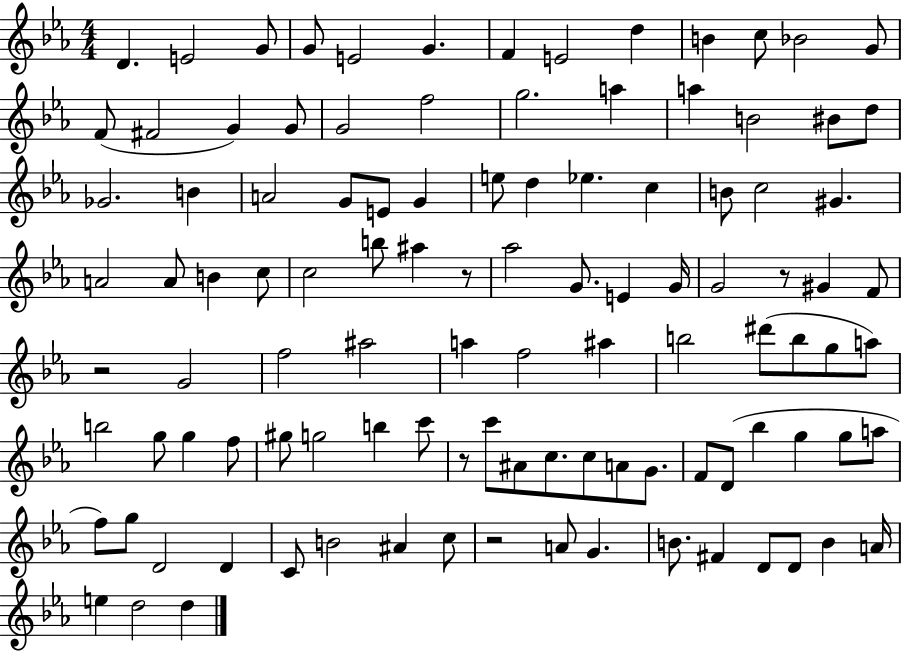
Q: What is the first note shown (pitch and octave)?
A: D4